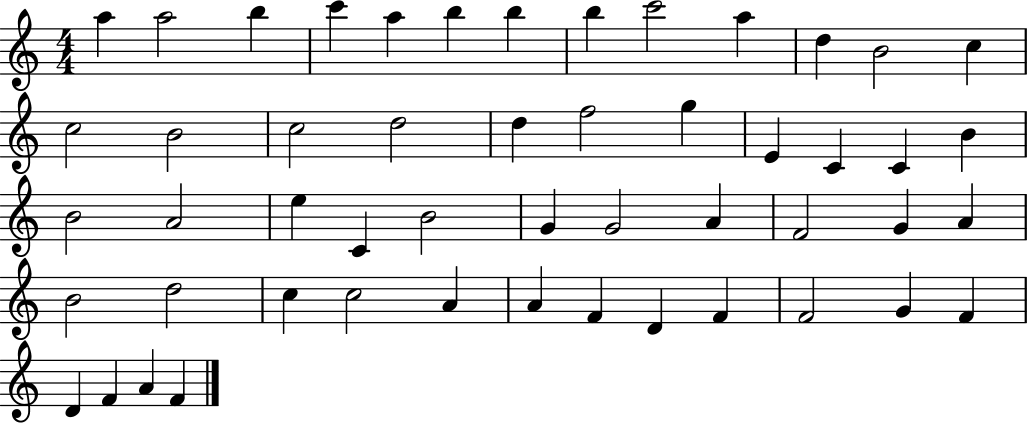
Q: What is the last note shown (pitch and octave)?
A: F4